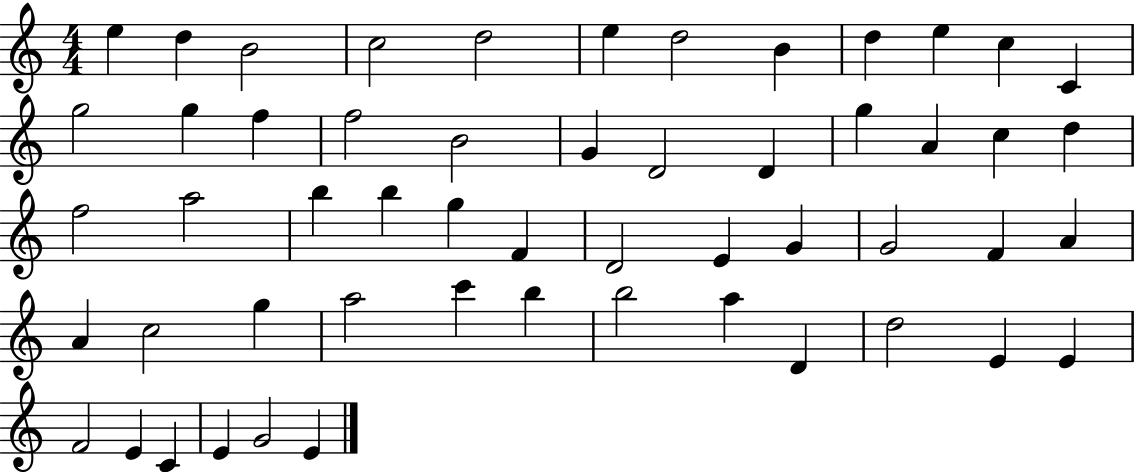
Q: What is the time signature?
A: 4/4